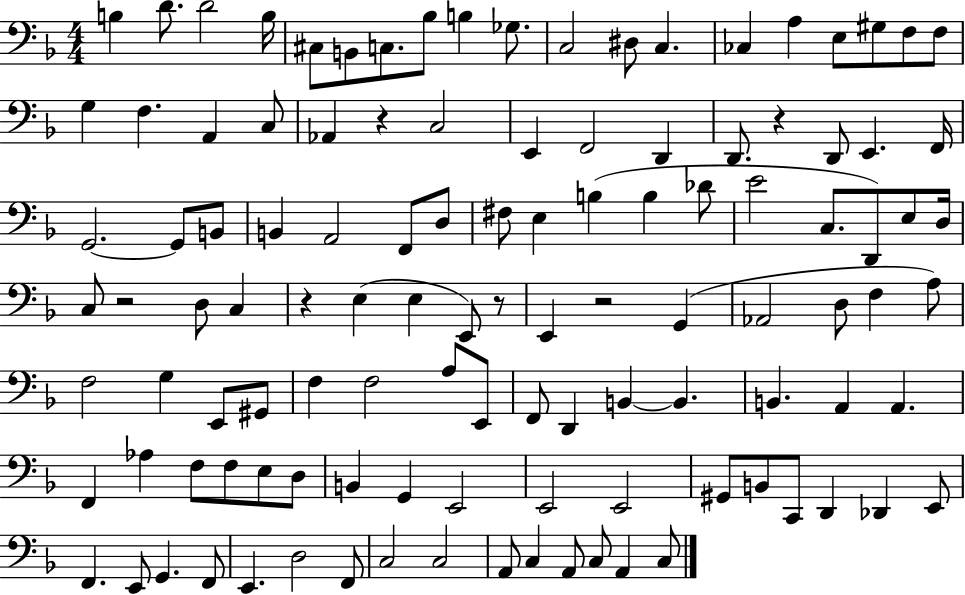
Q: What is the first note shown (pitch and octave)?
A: B3